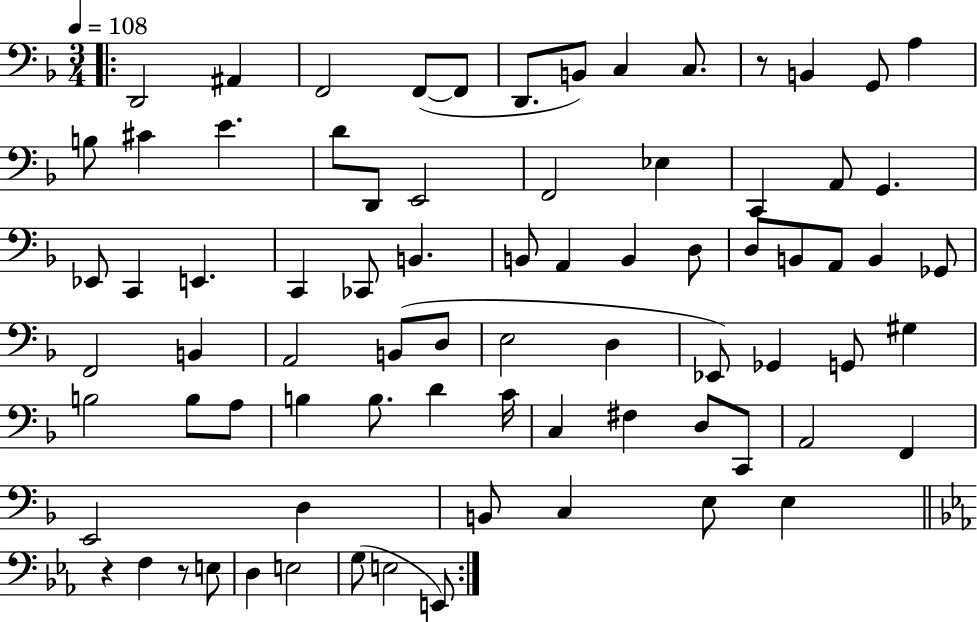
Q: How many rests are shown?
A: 3